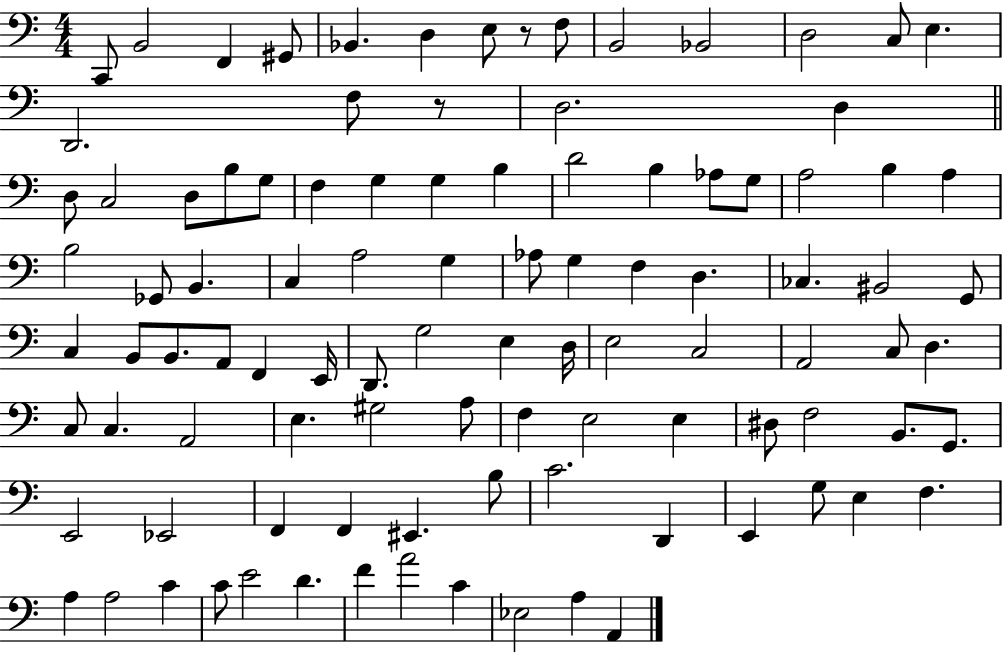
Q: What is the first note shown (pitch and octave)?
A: C2